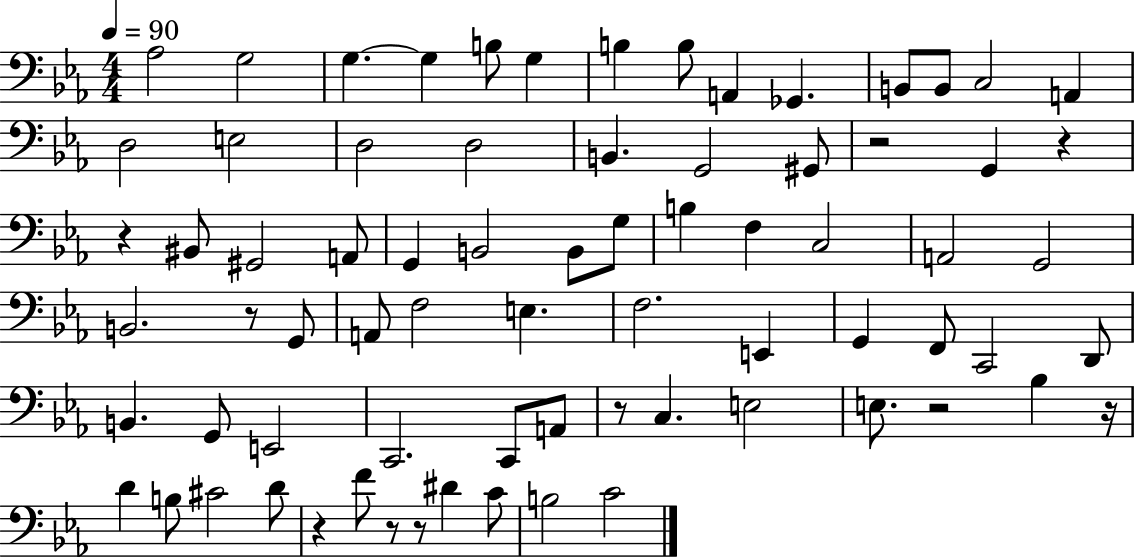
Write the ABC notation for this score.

X:1
T:
M:4/4
L:1/8
Q:1/4=90
K:Eb clef=bass
A,4 G,4 | G,3- G,2 =B, G,2 | =B,2 =B, =A,,2 _G,,3 | =B,, =B,, C,4 =A,,2 |
D,4 =E,4 | D,4 D,4 | =B,,3 G,,4 ^G,, | z4 G,,2 z2 |
z2 ^B,, ^G,,4 =A,, | G,,2 =B,,4 =B,, G, | =B,2 F,2 C,4 | =A,,4 G,,4 |
=B,,6 z G,, | =A,, F,4 =E,3 | F,6 =E,,2 | G,,2 F,, C,,4 D,, |
=B,,3 G,, =E,,4 | C,,6 C,, =A,, | z C,3 =E,4 | =E,3/2 z4 B,2 z/2 |
D2 =B, ^C4 D | z2 F z z ^D2 C | =B,4 C4 |]